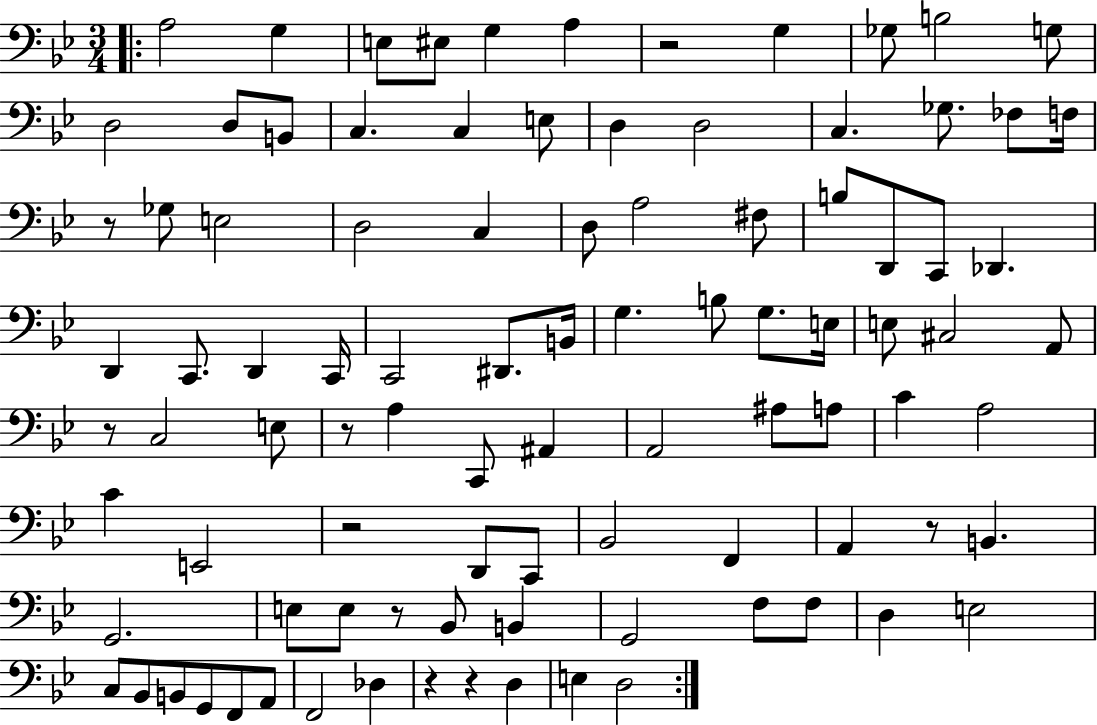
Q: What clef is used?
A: bass